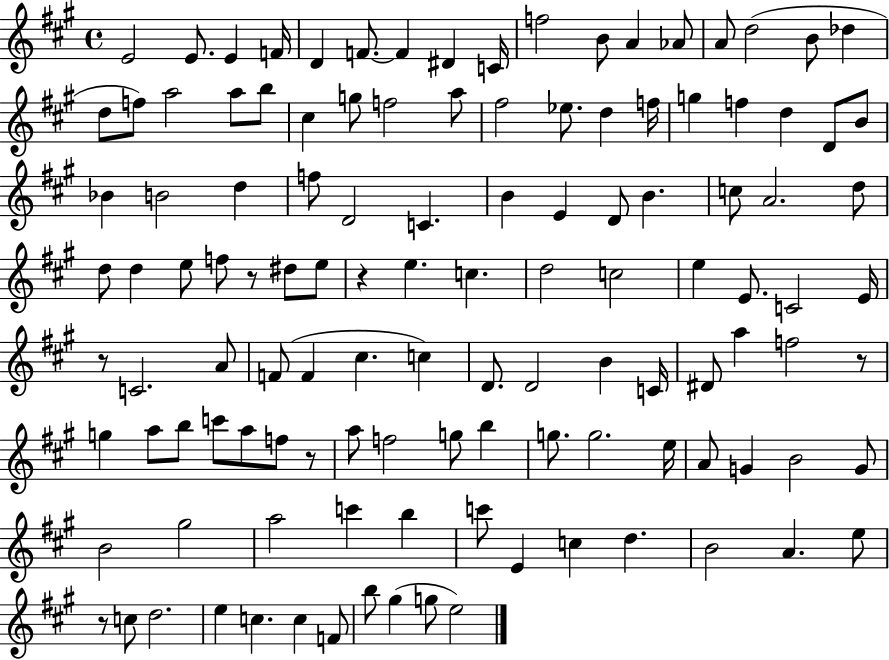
{
  \clef treble
  \time 4/4
  \defaultTimeSignature
  \key a \major
  e'2 e'8. e'4 f'16 | d'4 f'8.~ f'4 dis'4 c'16 | f''2 b'8 a'4 aes'8 | a'8 d''2( b'8 des''4 | \break d''8 f''8) a''2 a''8 b''8 | cis''4 g''8 f''2 a''8 | fis''2 ees''8. d''4 f''16 | g''4 f''4 d''4 d'8 b'8 | \break bes'4 b'2 d''4 | f''8 d'2 c'4. | b'4 e'4 d'8 b'4. | c''8 a'2. d''8 | \break d''8 d''4 e''8 f''8 r8 dis''8 e''8 | r4 e''4. c''4. | d''2 c''2 | e''4 e'8. c'2 e'16 | \break r8 c'2. a'8 | f'8( f'4 cis''4. c''4) | d'8. d'2 b'4 c'16 | dis'8 a''4 f''2 r8 | \break g''4 a''8 b''8 c'''8 a''8 f''8 r8 | a''8 f''2 g''8 b''4 | g''8. g''2. e''16 | a'8 g'4 b'2 g'8 | \break b'2 gis''2 | a''2 c'''4 b''4 | c'''8 e'4 c''4 d''4. | b'2 a'4. e''8 | \break r8 c''8 d''2. | e''4 c''4. c''4 f'8 | b''8 gis''4( g''8 e''2) | \bar "|."
}